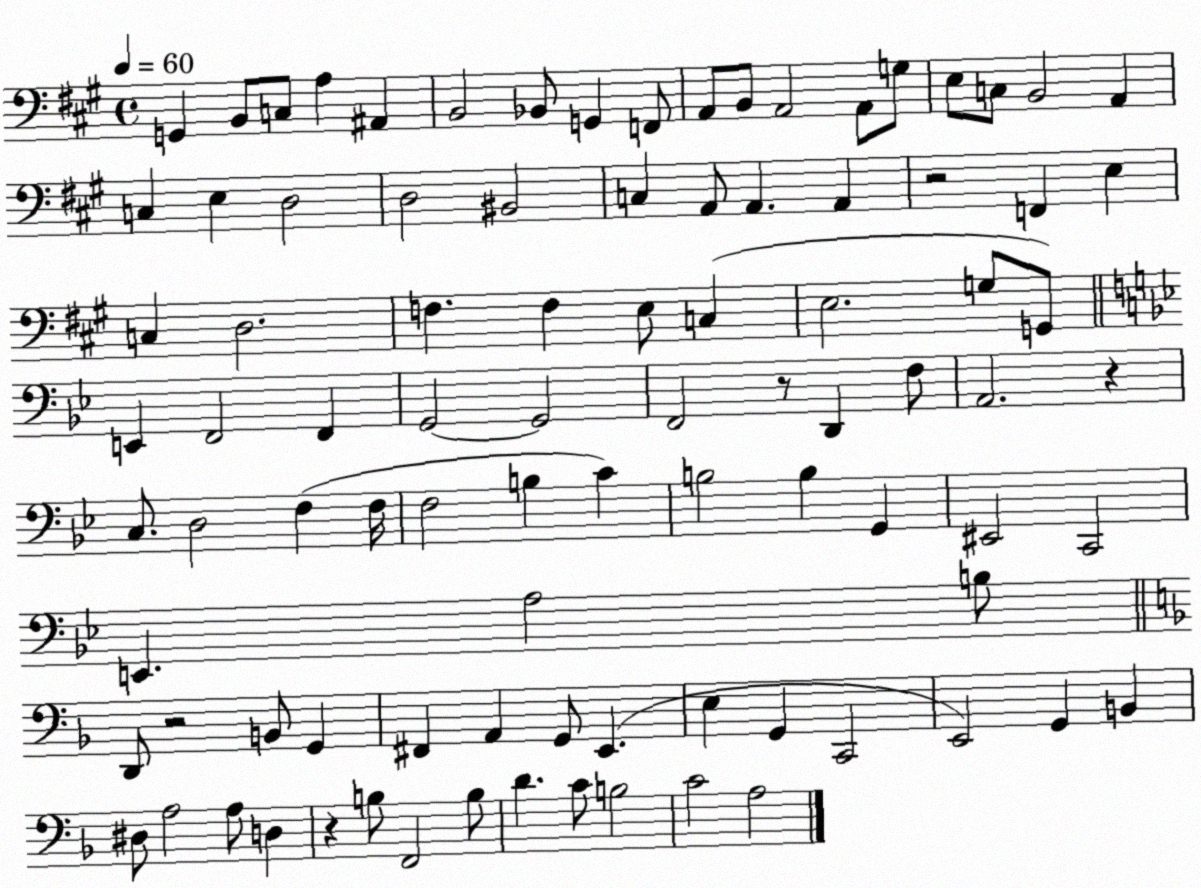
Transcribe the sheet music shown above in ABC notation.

X:1
T:
M:C
L:1/8
Q:1/4=60
K:A clef=bass
=G,,2 B,, =C, A,2 ^A,,2 | B,,4 _B,, =G,,2 =F,, | A,, B,, A,,4 A,, =G, | E, =C, B,,4 A,,2 |
=C,2 E,2 D,4 | D,4 ^B,,4 | =C,2 A,, A,,3 A,,2 | z4 =F,,2 E,2 |
=C,2 D,6 | =F,3 =F,2 E, (=C,2 | E,6 =G, =G,,) ||
K:Bb clef=bass
=E,,2 F,,4 F,,2 | G,,4- G,,4 | F,,4 z D,,2 F, | A,,6 z2 |
C,3/2 D,4 (F,2 F,/2 | F,4 =B,2 C2) | =B,4 =B,2 G,,2 | ^E,,4 C,,4 |
=E,,3 A,4 =B, ||
K:F clef=bass
D,, z4 =B,, G,,2 | ^F,,2 A,,2 G,, (E,,3 | E,2 G,,2 C,,4 | E,,4) G,,2 =B,,2 |
^D, A,4 A, =D,2 | z2 =B, F,,4 =B, | D3 C =B,4 | C4 A,4 |]